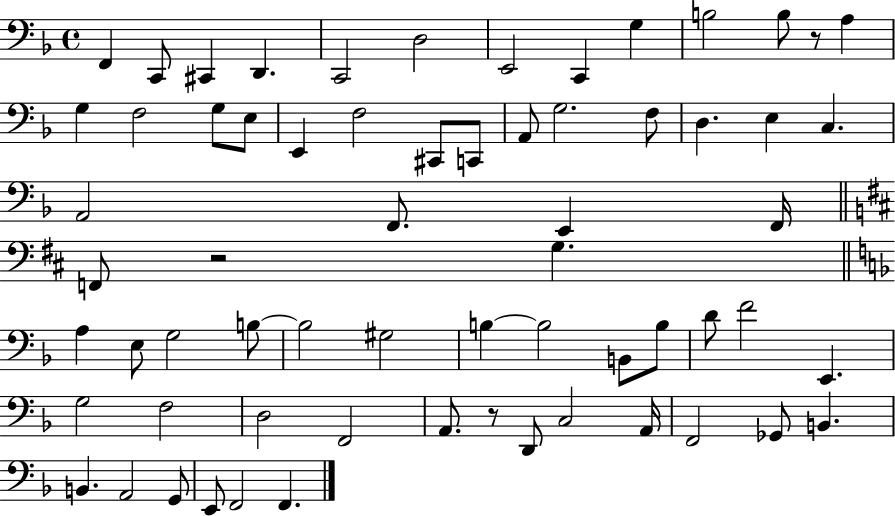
{
  \clef bass
  \time 4/4
  \defaultTimeSignature
  \key f \major
  f,4 c,8 cis,4 d,4. | c,2 d2 | e,2 c,4 g4 | b2 b8 r8 a4 | \break g4 f2 g8 e8 | e,4 f2 cis,8 c,8 | a,8 g2. f8 | d4. e4 c4. | \break a,2 f,8. e,4 f,16 | \bar "||" \break \key d \major f,8 r2 g4. | \bar "||" \break \key f \major a4 e8 g2 b8~ | b2 gis2 | b4~ b2 b,8 b8 | d'8 f'2 e,4. | \break g2 f2 | d2 f,2 | a,8. r8 d,8 c2 a,16 | f,2 ges,8 b,4. | \break b,4. a,2 g,8 | e,8 f,2 f,4. | \bar "|."
}